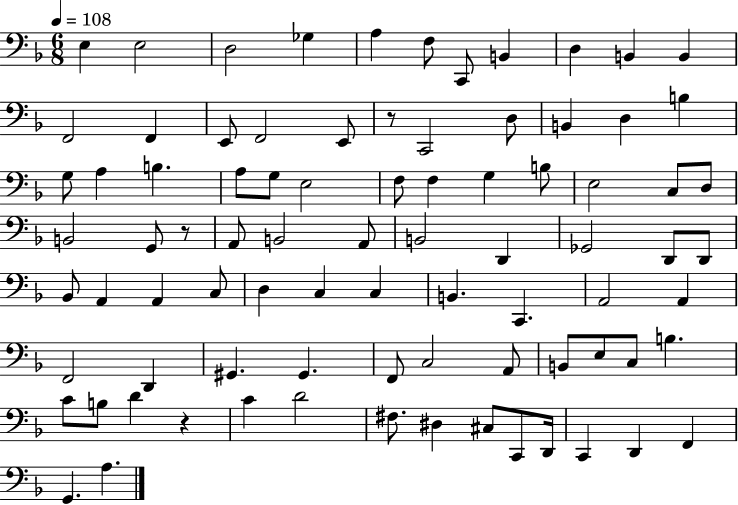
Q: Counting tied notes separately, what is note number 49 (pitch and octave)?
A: D3